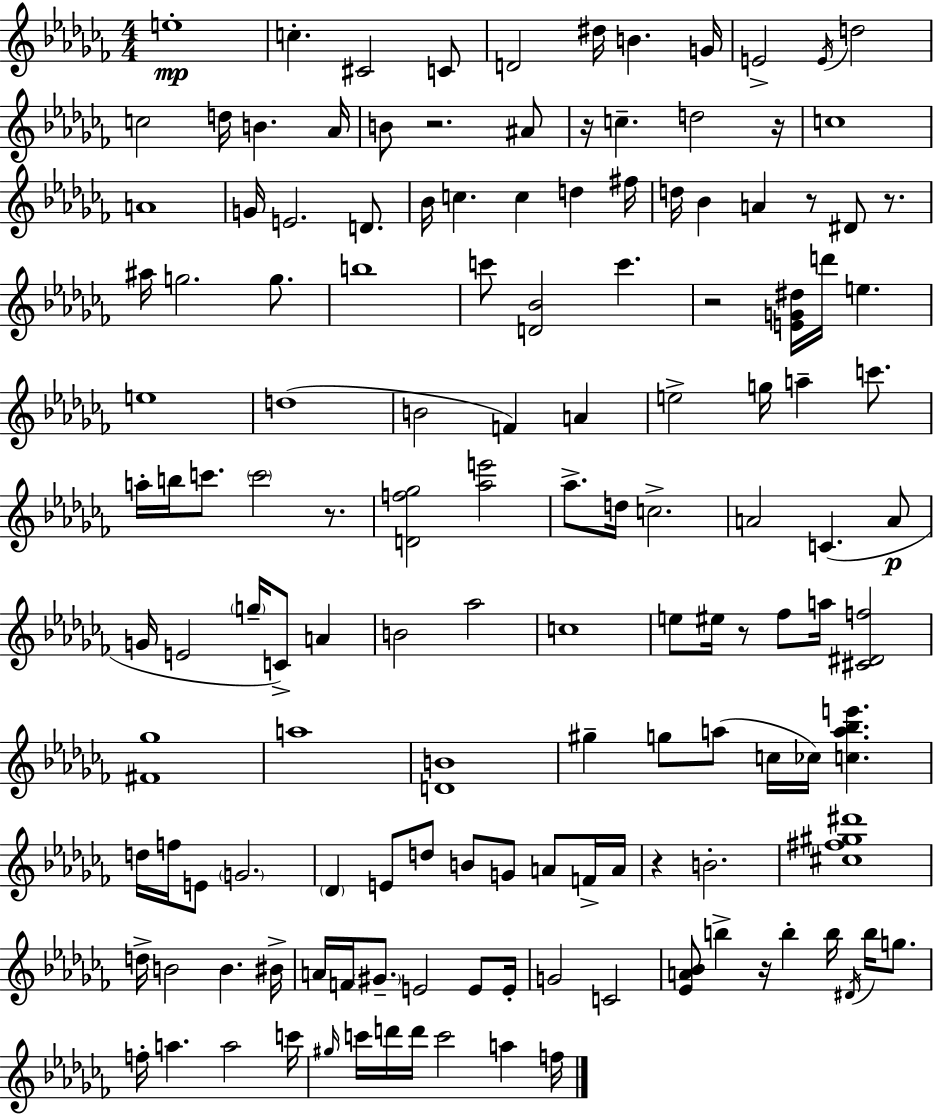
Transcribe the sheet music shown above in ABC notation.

X:1
T:
M:4/4
L:1/8
K:Abm
!mp!.=e8 | .=c3 ^C4 =C | =D4 ^d/2 =B3 =G/2 | !accent!=E4 {/=E/2} =d4 |
=c4 =d/2 =B3 A/2 | =B z6 ^A | z/2 !tenuto!=c3 =d4 z/2 | =c8 |
=A8 | =G/2 =E6 =D3/2 | B/2 =c3 =c2 =d2 ^f/2 | =d/2 B2 =A2 z ^D z3/2 |
^a/2 =g6 =g3/2 | =b8 | =c' [=DB]4 =c'3 | z4 [=E=G^d]/2 =d'/2 =e3 |
=e8 | (=d8 | =B4 =F2) =A2 | !accent!=e4 =g/2 !tenuto!=a2 =c'3/2 |
.=a/2 =b/2 =c'3/2 =c'4 z3/2 | [=D=fg]4 [a=e']4 | !accent!a3/2 =d/2 !accent!=c6 | =A4 (=C3 !p!=A |
=G/2 =E4 !tenuto!=g/2 !accent!=C) =A2 | =B4 a4 | =c8 | =e ^e/2 z f =a/2 [^C^D=f]4 |
[^Fg]8 | =a8 | [=D=B]8 | !tenuto!^g2 =g (=a =c/2 _c/2) [=c=ab=e']3 |
=d/2 =f/2 =E =G6 | D2 =E =d =B =G =A !accent!=F/2 =A/2 | z2 .=B6 | [^c^f^g^d']8 |
!accent!=d/2 =B4 =B3 !accent!^B/2 | =A/2 =F/2 !tenuto!^G3/2 =E4 =E .=E/2 | =G4 =C4 | [E=AB] !accent!=b2 z/2 .=b2 =b/2 {/^D/2} =b/2 =g3/2 |
.=f/2 =a3 =a4 =c'/2 | {^g/2} =c'/2 =d'/2 =d'/2 =c'4 =a2 =f/2 |]